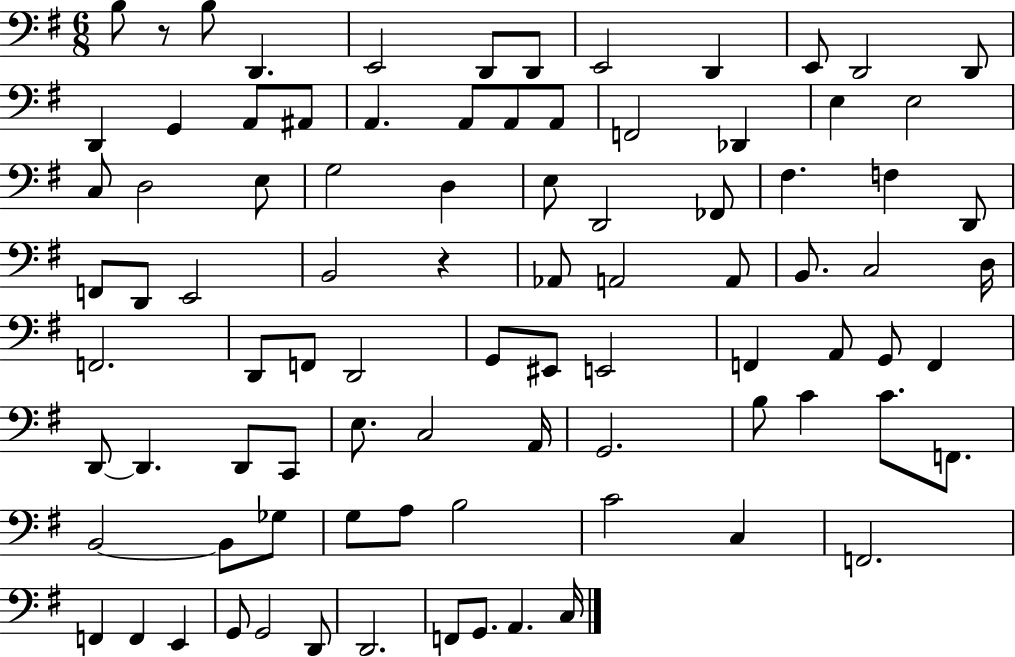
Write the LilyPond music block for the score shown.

{
  \clef bass
  \numericTimeSignature
  \time 6/8
  \key g \major
  b8 r8 b8 d,4. | e,2 d,8 d,8 | e,2 d,4 | e,8 d,2 d,8 | \break d,4 g,4 a,8 ais,8 | a,4. a,8 a,8 a,8 | f,2 des,4 | e4 e2 | \break c8 d2 e8 | g2 d4 | e8 d,2 fes,8 | fis4. f4 d,8 | \break f,8 d,8 e,2 | b,2 r4 | aes,8 a,2 a,8 | b,8. c2 d16 | \break f,2. | d,8 f,8 d,2 | g,8 eis,8 e,2 | f,4 a,8 g,8 f,4 | \break d,8~ d,4. d,8 c,8 | e8. c2 a,16 | g,2. | b8 c'4 c'8. f,8. | \break b,2~ b,8 ges8 | g8 a8 b2 | c'2 c4 | f,2. | \break f,4 f,4 e,4 | g,8 g,2 d,8 | d,2. | f,8 g,8. a,4. c16 | \break \bar "|."
}